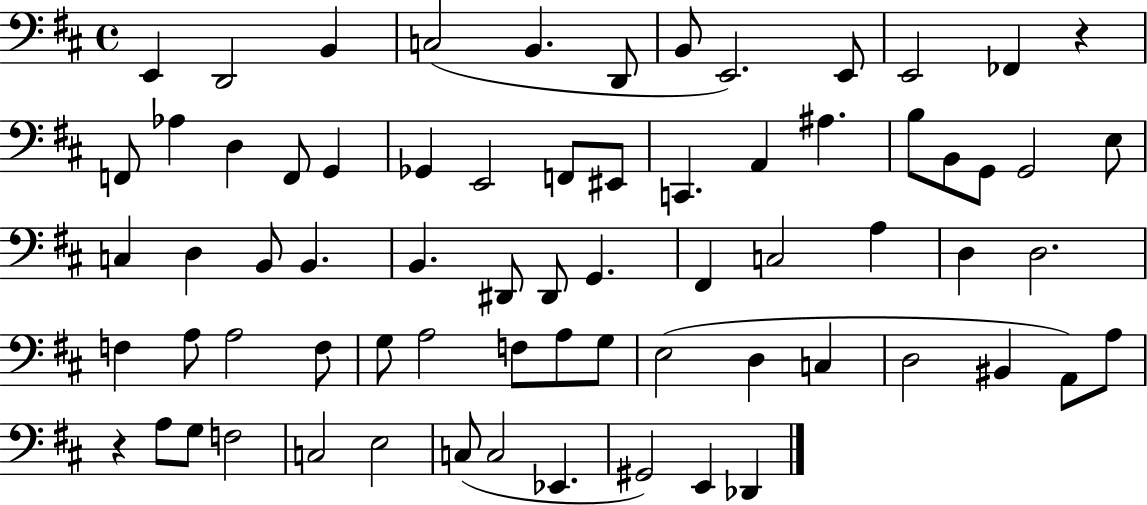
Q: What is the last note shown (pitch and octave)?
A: Db2